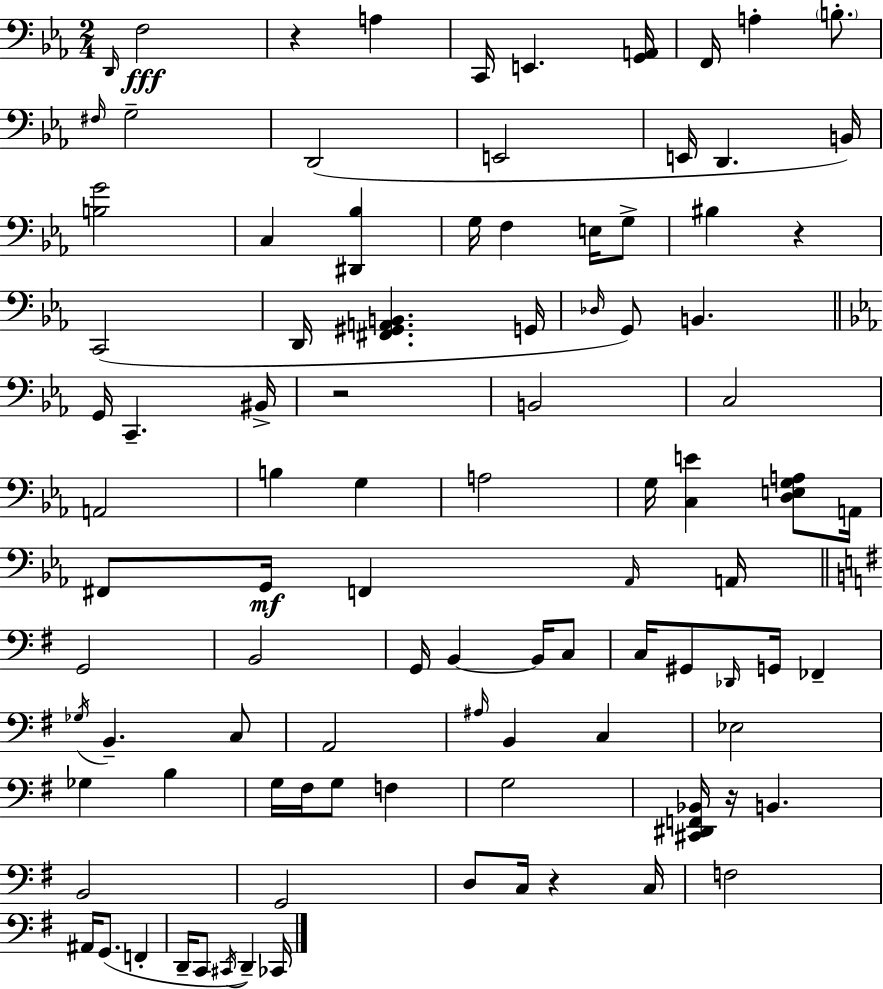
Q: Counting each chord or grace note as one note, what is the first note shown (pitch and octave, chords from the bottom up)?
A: D2